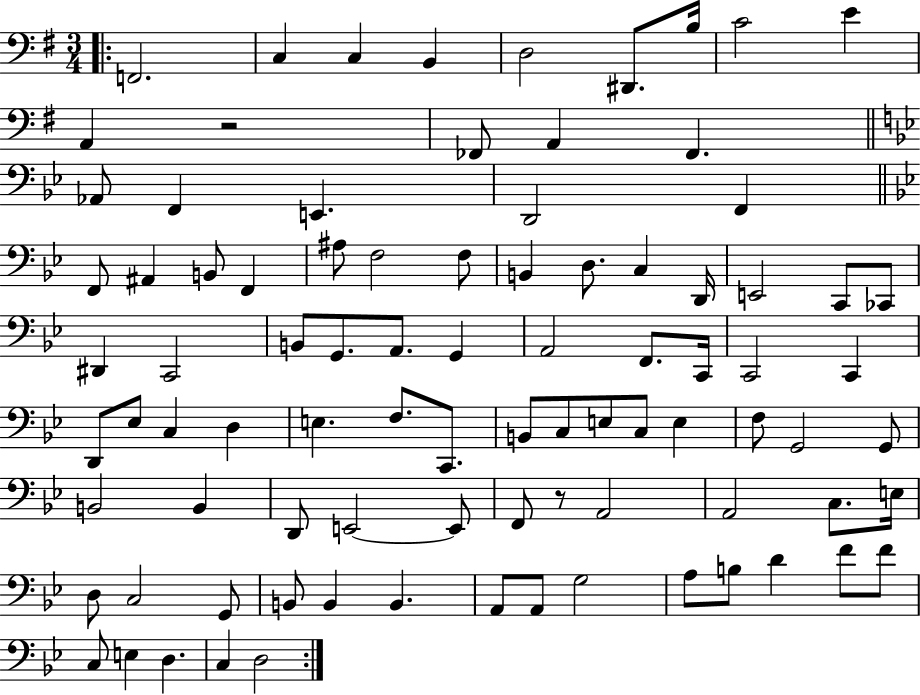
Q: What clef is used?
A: bass